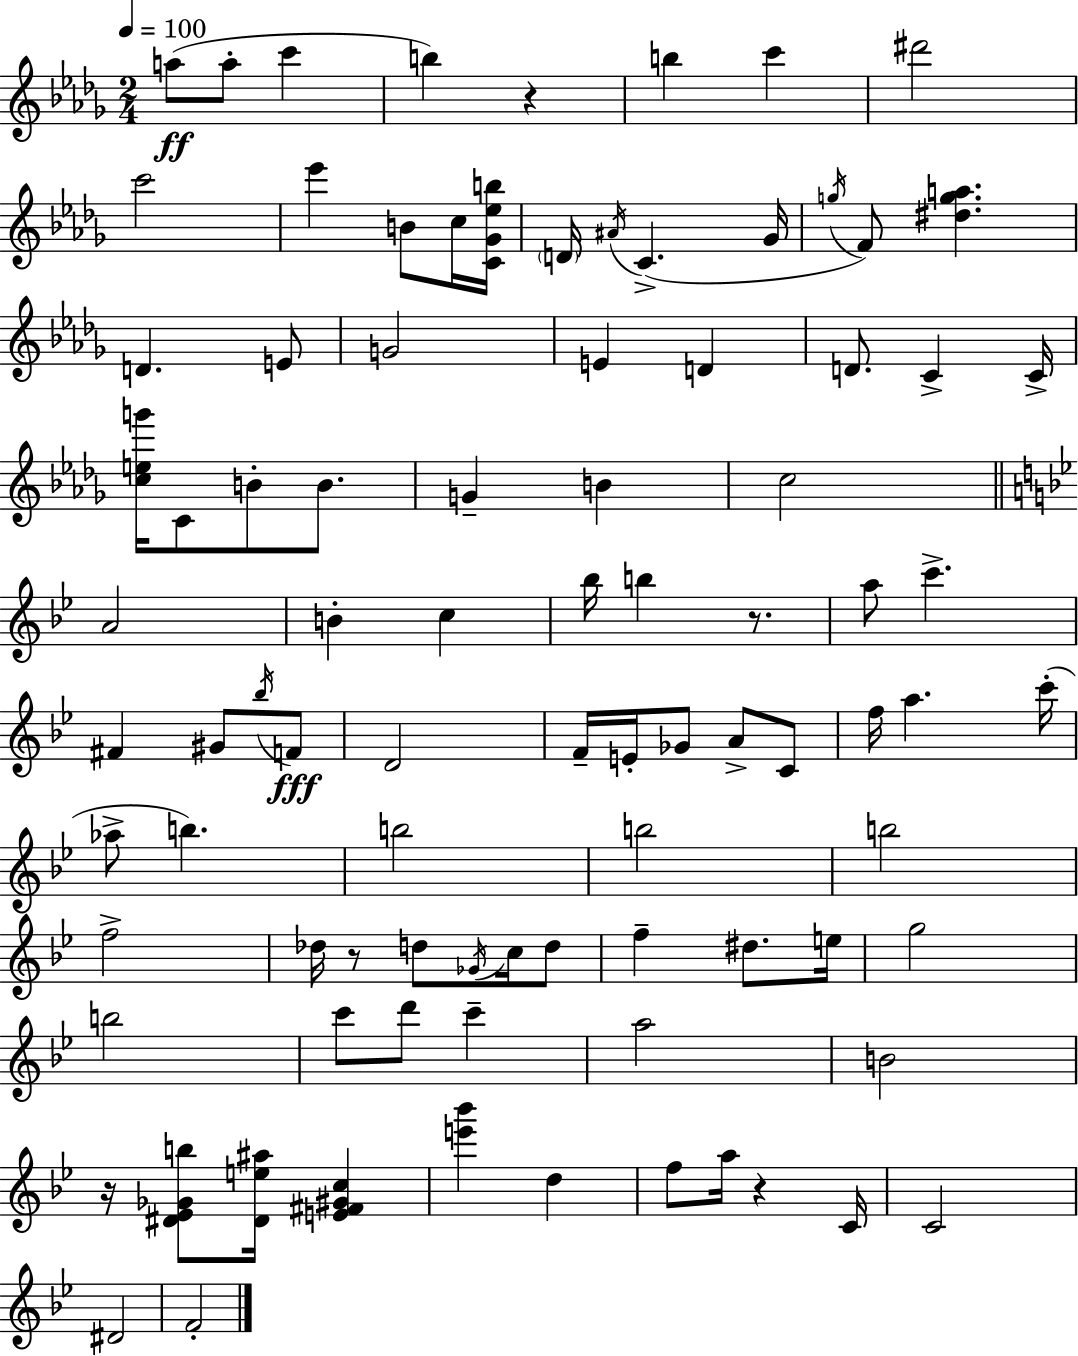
{
  \clef treble
  \numericTimeSignature
  \time 2/4
  \key bes \minor
  \tempo 4 = 100
  a''8(\ff a''8-. c'''4 | b''4) r4 | b''4 c'''4 | dis'''2 | \break c'''2 | ees'''4 b'8 c''16 <c' ges' ees'' b''>16 | \parenthesize d'16 \acciaccatura { ais'16 } c'4.->( ges'16 | \acciaccatura { g''16 }) f'8 <dis'' g'' a''>4. | \break d'4. e'8 | g'2 | e'4 d'4 | d'8. c'4-> c'16-> | \break <c'' e'' g'''>16 c'8 b'8-. b'8. | g'4-- b'4 | c''2 | \bar "||" \break \key bes \major a'2 | b'4-. c''4 | bes''16 b''4 r8. | a''8 c'''4.-> | \break fis'4 gis'8 \acciaccatura { bes''16 }\fff f'8 | d'2 | f'16-- e'16-. ges'8 a'8-> c'8 | f''16 a''4. c'''16-.( | \break aes''8-> b''4.) | b''2 | b''2 | b''2 | \break f''2-> | des''16 r8 d''8 \acciaccatura { ges'16 } c''16 d''8 | f''4-- dis''8. e''16 | g''2 | \break b''2 | c'''8 d'''8 c'''4-- | a''2 | b'2 | \break r16 <dis' ees' ges' b''>8 <dis' e'' ais''>16 <e' fis' gis' c''>4 | <e''' bes'''>4 d''4 | f''8 a''16 r4 c'16 | c'2 | \break dis'2 | f'2-. | \bar "|."
}